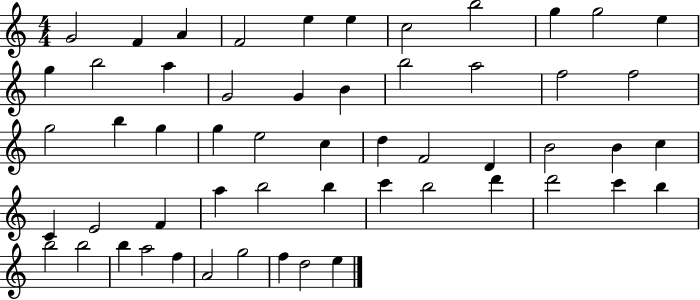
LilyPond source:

{
  \clef treble
  \numericTimeSignature
  \time 4/4
  \key c \major
  g'2 f'4 a'4 | f'2 e''4 e''4 | c''2 b''2 | g''4 g''2 e''4 | \break g''4 b''2 a''4 | g'2 g'4 b'4 | b''2 a''2 | f''2 f''2 | \break g''2 b''4 g''4 | g''4 e''2 c''4 | d''4 f'2 d'4 | b'2 b'4 c''4 | \break c'4 e'2 f'4 | a''4 b''2 b''4 | c'''4 b''2 d'''4 | d'''2 c'''4 b''4 | \break b''2 b''2 | b''4 a''2 f''4 | a'2 g''2 | f''4 d''2 e''4 | \break \bar "|."
}